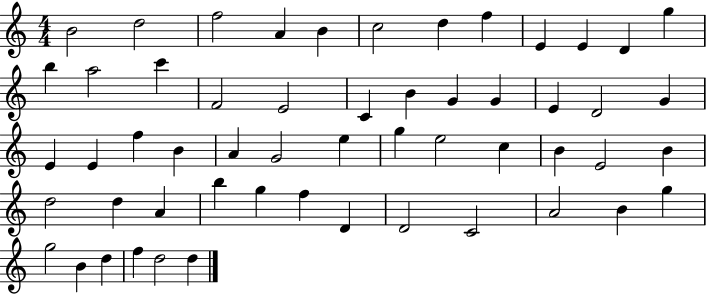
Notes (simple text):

B4/h D5/h F5/h A4/q B4/q C5/h D5/q F5/q E4/q E4/q D4/q G5/q B5/q A5/h C6/q F4/h E4/h C4/q B4/q G4/q G4/q E4/q D4/h G4/q E4/q E4/q F5/q B4/q A4/q G4/h E5/q G5/q E5/h C5/q B4/q E4/h B4/q D5/h D5/q A4/q B5/q G5/q F5/q D4/q D4/h C4/h A4/h B4/q G5/q G5/h B4/q D5/q F5/q D5/h D5/q